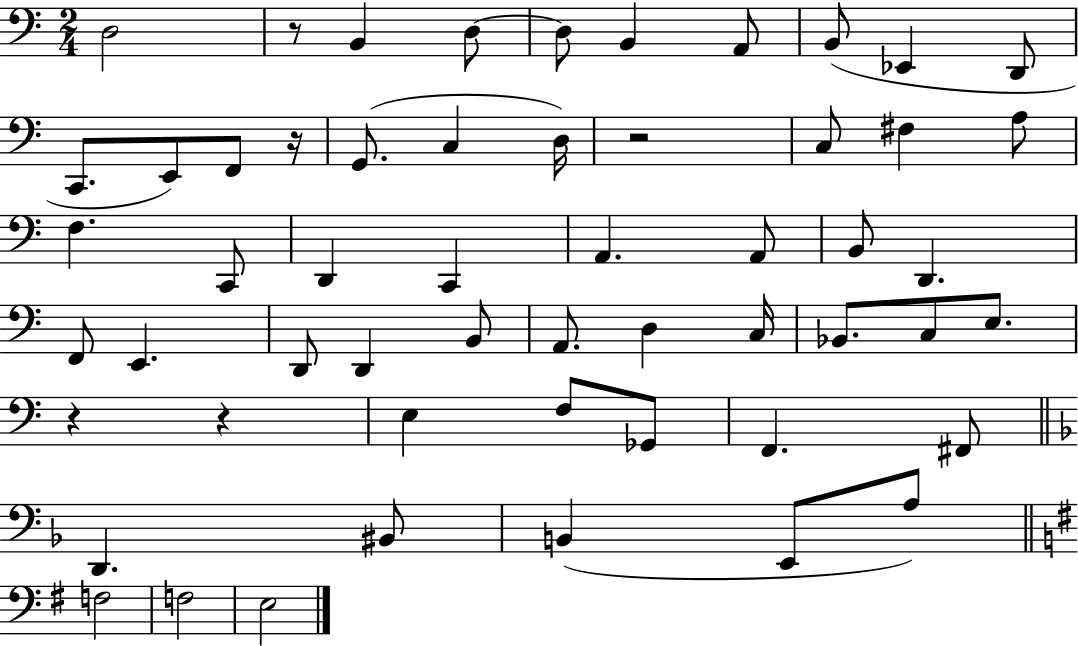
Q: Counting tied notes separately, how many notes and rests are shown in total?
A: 55